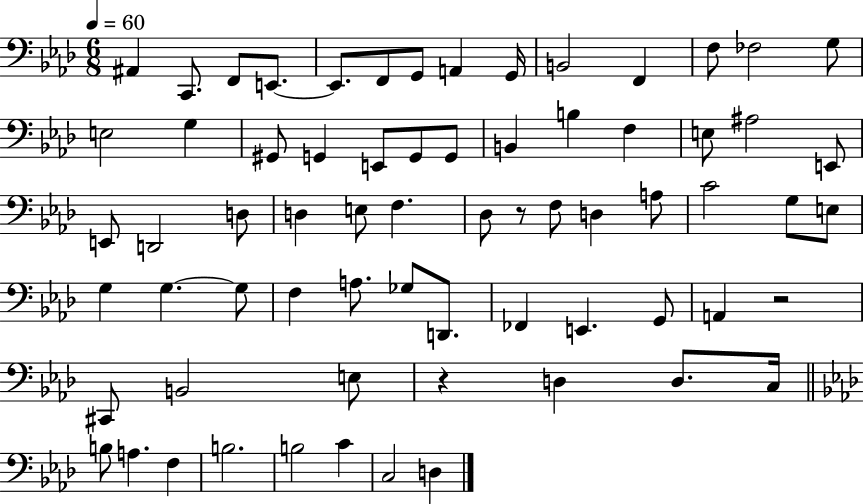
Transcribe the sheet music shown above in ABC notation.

X:1
T:
M:6/8
L:1/8
Q:1/4=60
K:Ab clef=bass
^A,,2 C,,3/2 F,, =E,,3/2- | =E,,3/2 F,, G,, =A,,2 G,,/2 | =B,,4 F,,2 | F, _F,4 G, |
=E,4 G,2 | ^G,, =G,,2 =E,, =G,, =G,, | =B,,2 =B,2 F,2 | =E, ^A,4 =E,, |
=E,, =D,,4 =D, | =D,2 =E, F,3 | D, z F, =D,2 =A, | C4 G, =E, |
G,2 G,3- G, | F,2 =A,3/2 _G, =D,,3/2 | _F,,2 =E,,3 G,, | =A,,2 z4 |
^C,, =B,,4 =E, | z2 =D,2 =D,3/2 C,/2 ||
K:Ab clef=bass
=B, =A,3 F,2 | =B,6 | =B,4 C2 | C,4 =D,2 |]